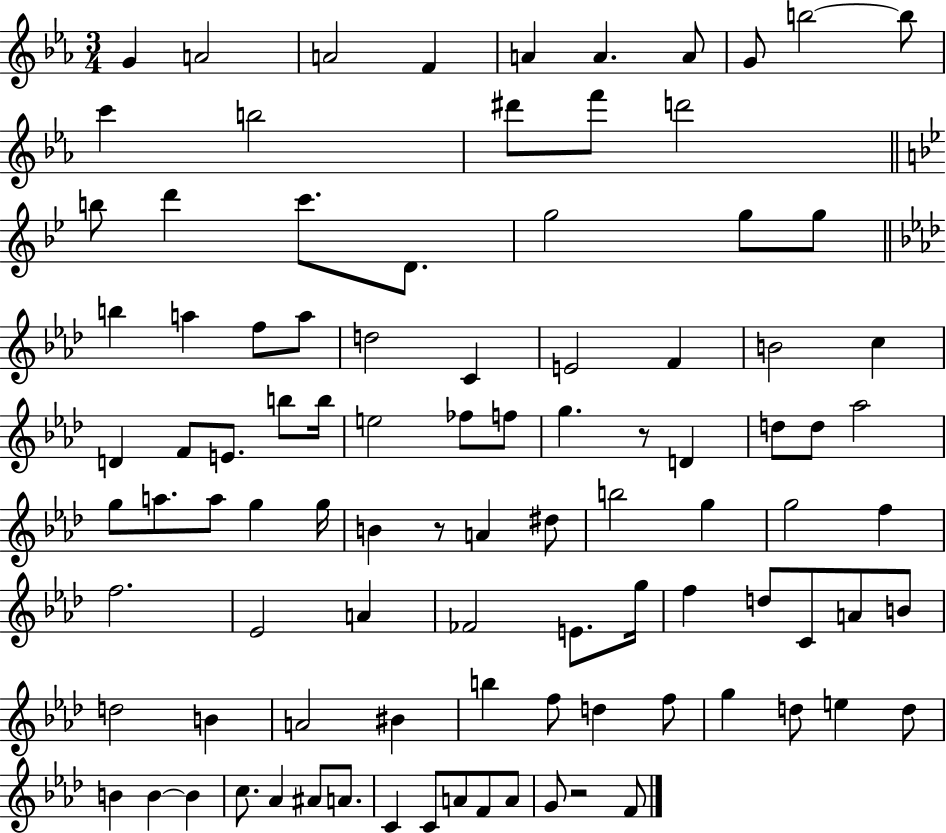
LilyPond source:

{
  \clef treble
  \numericTimeSignature
  \time 3/4
  \key ees \major
  g'4 a'2 | a'2 f'4 | a'4 a'4. a'8 | g'8 b''2~ b''8 | \break c'''4 b''2 | dis'''8 f'''8 d'''2 | \bar "||" \break \key bes \major b''8 d'''4 c'''8. d'8. | g''2 g''8 g''8 | \bar "||" \break \key f \minor b''4 a''4 f''8 a''8 | d''2 c'4 | e'2 f'4 | b'2 c''4 | \break d'4 f'8 e'8. b''8 b''16 | e''2 fes''8 f''8 | g''4. r8 d'4 | d''8 d''8 aes''2 | \break g''8 a''8. a''8 g''4 g''16 | b'4 r8 a'4 dis''8 | b''2 g''4 | g''2 f''4 | \break f''2. | ees'2 a'4 | fes'2 e'8. g''16 | f''4 d''8 c'8 a'8 b'8 | \break d''2 b'4 | a'2 bis'4 | b''4 f''8 d''4 f''8 | g''4 d''8 e''4 d''8 | \break b'4 b'4~ b'4 | c''8. aes'4 ais'8 a'8. | c'4 c'8 a'8 f'8 a'8 | g'8 r2 f'8 | \break \bar "|."
}